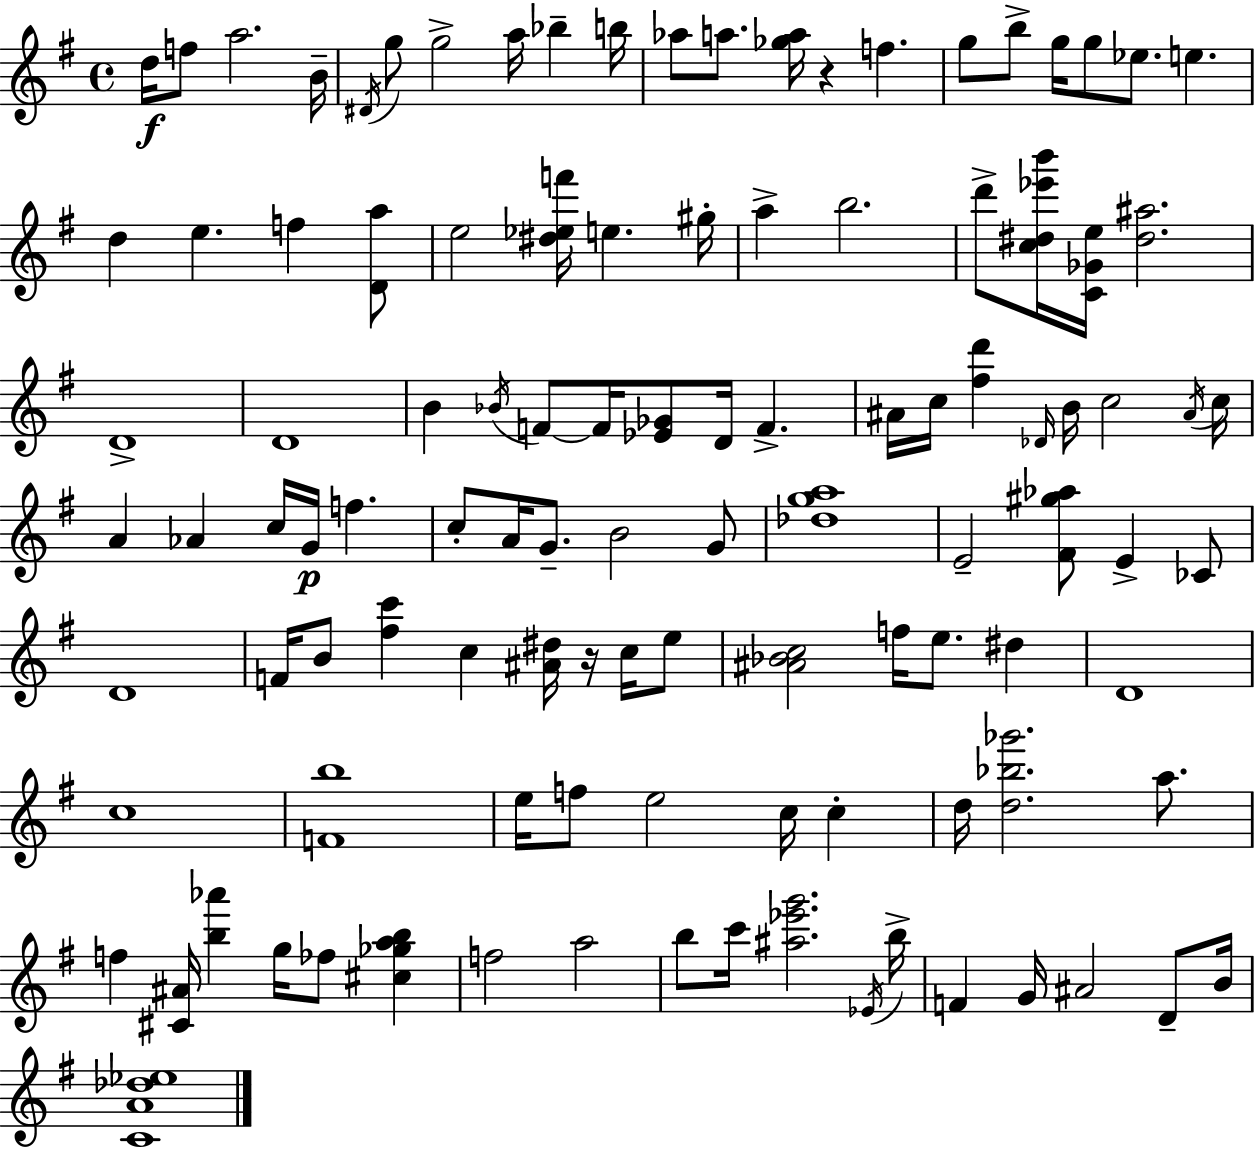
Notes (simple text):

D5/s F5/e A5/h. B4/s {D#4/s} G5/e G5/h A5/s Bb5/q B5/s Ab5/e A5/e. [Gb5,A5]/s R/q F5/q. G5/e B5/e G5/s G5/e Eb5/e. E5/q. D5/q E5/q. F5/q [D4,A5]/e E5/h [D#5,Eb5,F6]/s E5/q. G#5/s A5/q B5/h. D6/e [C5,D#5,Eb6,B6]/s [C4,Gb4,E5]/s [D#5,A#5]/h. D4/w D4/w B4/q {Bb4/s} F4/e F4/s [Eb4,Gb4]/e D4/s F4/q. A#4/s C5/s [F#5,D6]/q {Db4/s} B4/s C5/h {A#4/s} C5/s A4/q Ab4/q C5/s G4/s F5/q. C5/e A4/s G4/e. B4/h G4/e [Db5,G5,A5]/w E4/h [F#4,G#5,Ab5]/e E4/q Cb4/e D4/w F4/s B4/e [F#5,C6]/q C5/q [A#4,D#5]/s R/s C5/s E5/e [A#4,Bb4,C5]/h F5/s E5/e. D#5/q D4/w C5/w [F4,B5]/w E5/s F5/e E5/h C5/s C5/q D5/s [D5,Bb5,Gb6]/h. A5/e. F5/q [C#4,A#4]/s [B5,Ab6]/q G5/s Fb5/e [C#5,Gb5,A5,B5]/q F5/h A5/h B5/e C6/s [A#5,Eb6,G6]/h. {Eb4/s} B5/s F4/q G4/s A#4/h D4/e B4/s [C4,A4,Db5,Eb5]/w